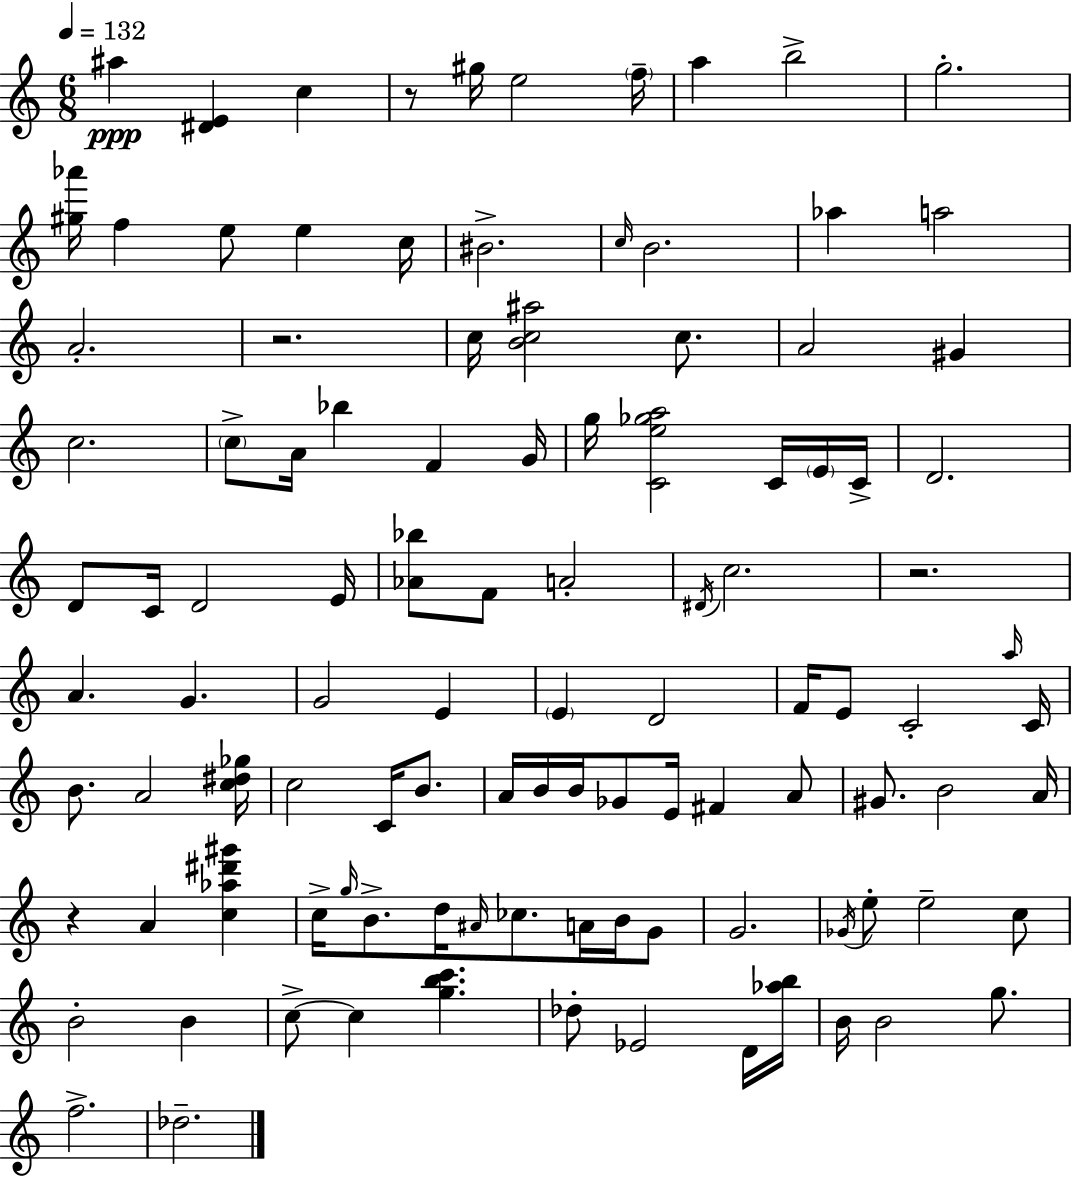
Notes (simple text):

A#5/q [D#4,E4]/q C5/q R/e G#5/s E5/h F5/s A5/q B5/h G5/h. [G#5,Ab6]/s F5/q E5/e E5/q C5/s B#4/h. {C5/s} B4/h. Ab5/q A5/h A4/h. R/h. C5/s [B4,C5,A#5]/h C5/e. A4/h G#4/q C5/h. C5/e A4/s Bb5/q F4/q G4/s G5/s [C4,E5,Gb5,A5]/h C4/s E4/s C4/s D4/h. D4/e C4/s D4/h E4/s [Ab4,Bb5]/e F4/e A4/h {D#4/s} C5/h. R/h. A4/q. G4/q. G4/h E4/q E4/q D4/h F4/s E4/e C4/h {A5/s} C4/s B4/e. A4/h [C5,D#5,Gb5]/s C5/h C4/s B4/e. A4/s B4/s B4/s Gb4/e E4/s F#4/q A4/e G#4/e. B4/h A4/s R/q A4/q [C5,Ab5,D#6,G#6]/q C5/s {G5/s} B4/e. D5/s {A#4/s} Cb5/e. A4/s B4/s G4/e G4/h. {Gb4/s} E5/e E5/h C5/e B4/h B4/q C5/e C5/q [G5,B5,C6]/q. Db5/e Eb4/h D4/s [Ab5,B5]/s B4/s B4/h G5/e. F5/h. Db5/h.